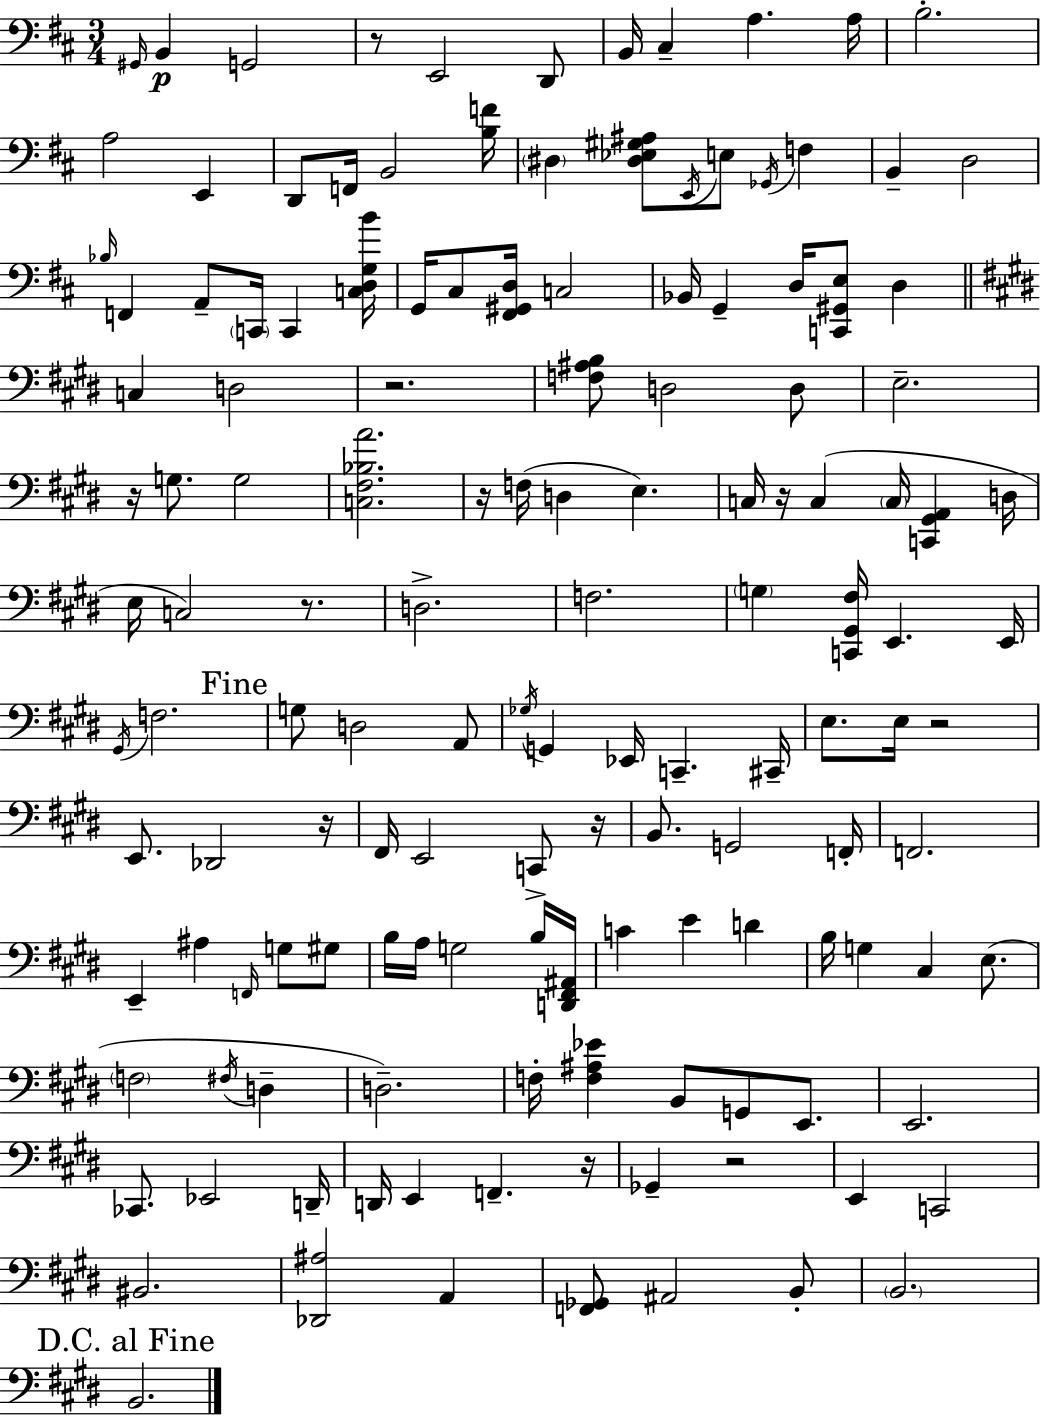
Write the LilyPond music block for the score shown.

{
  \clef bass
  \numericTimeSignature
  \time 3/4
  \key d \major
  \grace { gis,16 }\p b,4 g,2 | r8 e,2 d,8 | b,16 cis4-- a4. a16 | b2.-. | \break a2 e,4 | d,8 f,16 b,2 <b f'>16 | \parenthesize dis4 <dis ees gis ais>8 \acciaccatura { e,16 } e8 \acciaccatura { ges,16 } f4 | b,4-- d2 | \break \grace { bes16 } f,4 a,8-- \parenthesize c,16 c,4 <c d g b'>16 | g,16 cis8 <fis, gis, d>16 c2 | bes,16 g,4-- d16 <c, gis, e>8 d4 | \bar "||" \break \key e \major c4 d2 | r2. | <f ais b>8 d2 d8 | e2.-- | \break r16 g8. g2 | <c fis bes a'>2. | r16 f16( d4 e4.) | c16 r16 c4( \parenthesize c16 <c, gis, a,>4 d16 | \break e16 c2) r8. | d2.-> | f2. | \parenthesize g4 <c, gis, fis>16 e,4. e,16 | \break \acciaccatura { gis,16 } f2. | \once \override Score.RehearsalMark.break-visibility = #begin-of-line-invisible \once \override Score.RehearsalMark.self-alignment-X = #RIGHT \mark "Fine" g8 d2 a,8 | \acciaccatura { ges16 } g,4 ees,16 c,4.-- cis,16-- | e8. e16 r2 | \break e,8. des,2 r16 | fis,16 e,2 c,8-> r16 | b,8. g,2 f,16-. | f,2. | \break e,4-- ais4 \grace { f,16 } g8 gis8 | b16 a16 g2 b16 <d, fis, ais,>16 | c'4 e'4 d'4 | b16 g4 cis4 e8.( | \break \parenthesize f2 \acciaccatura { fis16 } d4-- | d2.--) | f16-. <f ais ees'>4 b,8 g,8 e,8. | e,2. | \break ces,8. ees,2 d,16-- | d,16 e,4 f,4.-- r16 | ges,4-- r2 | e,4 c,2 | \break bis,2. | <des, ais>2 a,4 | <f, ges,>8 ais,2 b,8-. | \parenthesize b,2. | \break b,2. | \once \override Score.RehearsalMark.break-visibility = #begin-of-line-invisible \once \override Score.RehearsalMark.self-alignment-X = #RIGHT \mark "D.C. al Fine" \bar "|."
}